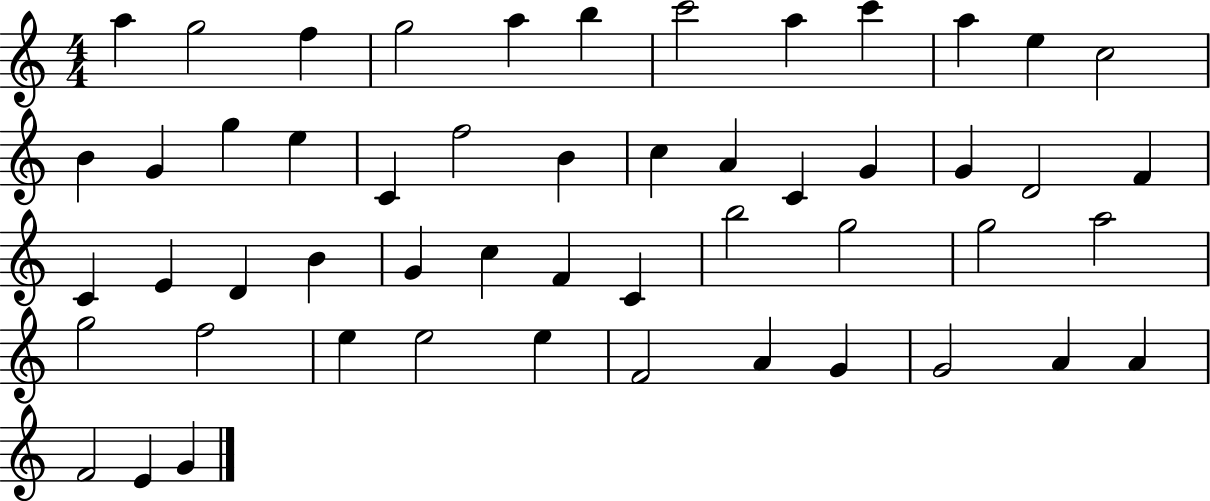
{
  \clef treble
  \numericTimeSignature
  \time 4/4
  \key c \major
  a''4 g''2 f''4 | g''2 a''4 b''4 | c'''2 a''4 c'''4 | a''4 e''4 c''2 | \break b'4 g'4 g''4 e''4 | c'4 f''2 b'4 | c''4 a'4 c'4 g'4 | g'4 d'2 f'4 | \break c'4 e'4 d'4 b'4 | g'4 c''4 f'4 c'4 | b''2 g''2 | g''2 a''2 | \break g''2 f''2 | e''4 e''2 e''4 | f'2 a'4 g'4 | g'2 a'4 a'4 | \break f'2 e'4 g'4 | \bar "|."
}